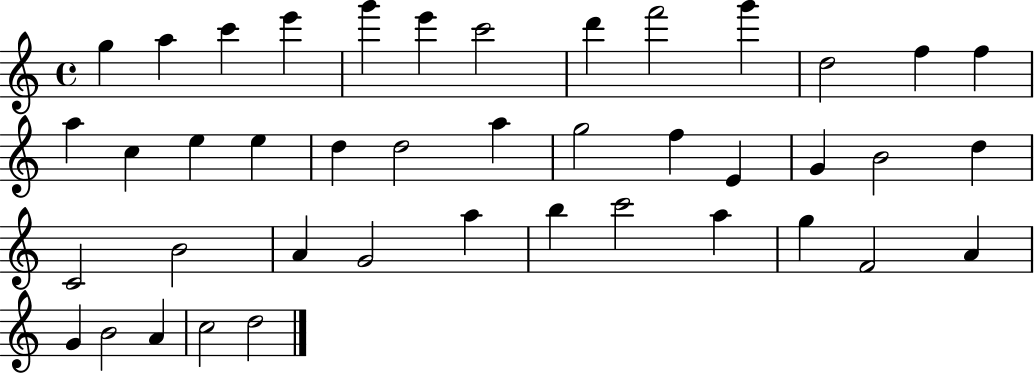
{
  \clef treble
  \time 4/4
  \defaultTimeSignature
  \key c \major
  g''4 a''4 c'''4 e'''4 | g'''4 e'''4 c'''2 | d'''4 f'''2 g'''4 | d''2 f''4 f''4 | \break a''4 c''4 e''4 e''4 | d''4 d''2 a''4 | g''2 f''4 e'4 | g'4 b'2 d''4 | \break c'2 b'2 | a'4 g'2 a''4 | b''4 c'''2 a''4 | g''4 f'2 a'4 | \break g'4 b'2 a'4 | c''2 d''2 | \bar "|."
}